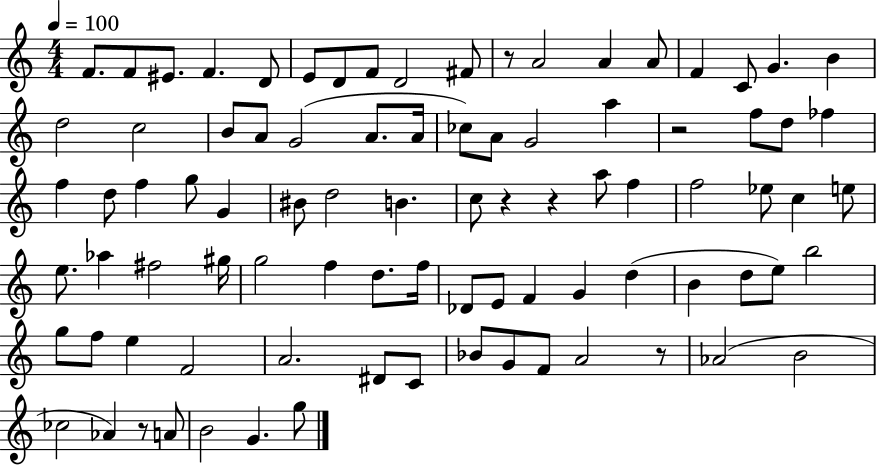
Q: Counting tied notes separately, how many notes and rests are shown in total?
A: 88